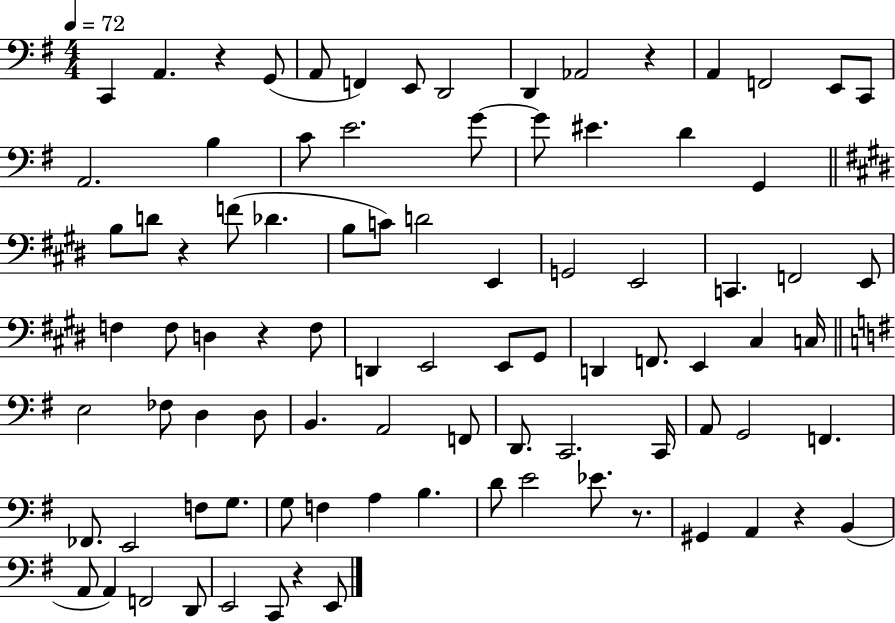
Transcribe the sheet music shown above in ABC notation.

X:1
T:
M:4/4
L:1/8
Q:1/4=72
K:G clef=bass
C,,2 A,,3 z2 (G,, | A,, =F,,2) E,, D,,4 | D,,2 _A,,4 z2 | A,,2 =F,,4 E,, C,, |
A,,6 B,2 | C E6 G- | G ^E3 D2 G,,2 ||
K:E clef=bass
B, =D z2 (=F _D3 | B, =C) =D4 E,,2 | =G,,4 E,,4 | =C,,3 =F,,4 E,, |
=F,2 =F, =D,2 z2 =F, | =D,,2 E,,4 E,, G,, | =D,,2 =F,,3/2 E,,2 C,2 =C,/2 ||
K:Em clef=bass
E,4 _F, D,2 D, | B,,3 A,,4 =F,, | D,,3/2 C,,6 C,,/2 | A,, G,,4 =F,,3 |
_F,,3/2 E,,4 =F, G,3/2 | G, =F,2 A,2 B,3 | D E4 _E3/2 z3/2 | ^G,,2 A,,2 z2 (B,,2 |
A,, A,,2) =F,,4 D,, | E,,4 C,, z2 E,, |]